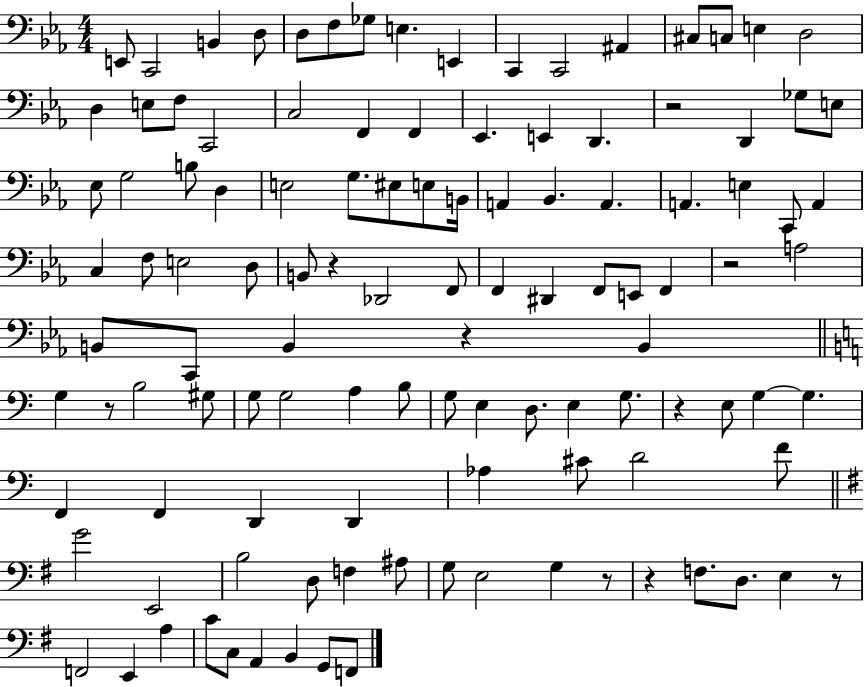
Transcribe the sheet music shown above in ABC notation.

X:1
T:
M:4/4
L:1/8
K:Eb clef=bass
=E,, C,,4 =B,,2 D, | D, F, _G, =E,3 =E,,2 | C,,2 C,,4 ^A,,2 | ^C, =C, =E,2 D,4 |
D,2 =E, F, C,,4 | C,4 F,,2 F,,2 | E,,3 =E,,2 D,,3 | z4 D,,2 _G, =E, |
E, G,4 =B, D,2 | =E,4 G,3/2 ^E, =E, =B,,/2 | =A,,2 B,,3 =A,,3 | =A,,3 =E,2 C,, =A,,2 |
C,2 F, =E,4 D, | =B,, z2 _D,,4 F,, | F,,2 ^D,,2 F,, =E,, F,,2 | z4 =A,4 |
=B,, C,, =B,,2 z2 =B,,2 ||
K:C clef=bass
G,2 z B,4 ^G, | G, G,4 A,2 B, | G, E,2 D,3/2 E,2 G,3/2 | z2 E, G,2- G,3 |
F,,2 F,,2 D,,2 D,,2 | _A,2 ^C D4 F ||
K:G clef=bass
G4 E,,4 | B,4 D, =F,2 ^A, | G, E,4 G,2 z | z2 =F,3/2 D,3/2 E,2 z |
=F,,4 E,,2 A,2 | C C, A,,2 B,,2 G,, =F,, |]